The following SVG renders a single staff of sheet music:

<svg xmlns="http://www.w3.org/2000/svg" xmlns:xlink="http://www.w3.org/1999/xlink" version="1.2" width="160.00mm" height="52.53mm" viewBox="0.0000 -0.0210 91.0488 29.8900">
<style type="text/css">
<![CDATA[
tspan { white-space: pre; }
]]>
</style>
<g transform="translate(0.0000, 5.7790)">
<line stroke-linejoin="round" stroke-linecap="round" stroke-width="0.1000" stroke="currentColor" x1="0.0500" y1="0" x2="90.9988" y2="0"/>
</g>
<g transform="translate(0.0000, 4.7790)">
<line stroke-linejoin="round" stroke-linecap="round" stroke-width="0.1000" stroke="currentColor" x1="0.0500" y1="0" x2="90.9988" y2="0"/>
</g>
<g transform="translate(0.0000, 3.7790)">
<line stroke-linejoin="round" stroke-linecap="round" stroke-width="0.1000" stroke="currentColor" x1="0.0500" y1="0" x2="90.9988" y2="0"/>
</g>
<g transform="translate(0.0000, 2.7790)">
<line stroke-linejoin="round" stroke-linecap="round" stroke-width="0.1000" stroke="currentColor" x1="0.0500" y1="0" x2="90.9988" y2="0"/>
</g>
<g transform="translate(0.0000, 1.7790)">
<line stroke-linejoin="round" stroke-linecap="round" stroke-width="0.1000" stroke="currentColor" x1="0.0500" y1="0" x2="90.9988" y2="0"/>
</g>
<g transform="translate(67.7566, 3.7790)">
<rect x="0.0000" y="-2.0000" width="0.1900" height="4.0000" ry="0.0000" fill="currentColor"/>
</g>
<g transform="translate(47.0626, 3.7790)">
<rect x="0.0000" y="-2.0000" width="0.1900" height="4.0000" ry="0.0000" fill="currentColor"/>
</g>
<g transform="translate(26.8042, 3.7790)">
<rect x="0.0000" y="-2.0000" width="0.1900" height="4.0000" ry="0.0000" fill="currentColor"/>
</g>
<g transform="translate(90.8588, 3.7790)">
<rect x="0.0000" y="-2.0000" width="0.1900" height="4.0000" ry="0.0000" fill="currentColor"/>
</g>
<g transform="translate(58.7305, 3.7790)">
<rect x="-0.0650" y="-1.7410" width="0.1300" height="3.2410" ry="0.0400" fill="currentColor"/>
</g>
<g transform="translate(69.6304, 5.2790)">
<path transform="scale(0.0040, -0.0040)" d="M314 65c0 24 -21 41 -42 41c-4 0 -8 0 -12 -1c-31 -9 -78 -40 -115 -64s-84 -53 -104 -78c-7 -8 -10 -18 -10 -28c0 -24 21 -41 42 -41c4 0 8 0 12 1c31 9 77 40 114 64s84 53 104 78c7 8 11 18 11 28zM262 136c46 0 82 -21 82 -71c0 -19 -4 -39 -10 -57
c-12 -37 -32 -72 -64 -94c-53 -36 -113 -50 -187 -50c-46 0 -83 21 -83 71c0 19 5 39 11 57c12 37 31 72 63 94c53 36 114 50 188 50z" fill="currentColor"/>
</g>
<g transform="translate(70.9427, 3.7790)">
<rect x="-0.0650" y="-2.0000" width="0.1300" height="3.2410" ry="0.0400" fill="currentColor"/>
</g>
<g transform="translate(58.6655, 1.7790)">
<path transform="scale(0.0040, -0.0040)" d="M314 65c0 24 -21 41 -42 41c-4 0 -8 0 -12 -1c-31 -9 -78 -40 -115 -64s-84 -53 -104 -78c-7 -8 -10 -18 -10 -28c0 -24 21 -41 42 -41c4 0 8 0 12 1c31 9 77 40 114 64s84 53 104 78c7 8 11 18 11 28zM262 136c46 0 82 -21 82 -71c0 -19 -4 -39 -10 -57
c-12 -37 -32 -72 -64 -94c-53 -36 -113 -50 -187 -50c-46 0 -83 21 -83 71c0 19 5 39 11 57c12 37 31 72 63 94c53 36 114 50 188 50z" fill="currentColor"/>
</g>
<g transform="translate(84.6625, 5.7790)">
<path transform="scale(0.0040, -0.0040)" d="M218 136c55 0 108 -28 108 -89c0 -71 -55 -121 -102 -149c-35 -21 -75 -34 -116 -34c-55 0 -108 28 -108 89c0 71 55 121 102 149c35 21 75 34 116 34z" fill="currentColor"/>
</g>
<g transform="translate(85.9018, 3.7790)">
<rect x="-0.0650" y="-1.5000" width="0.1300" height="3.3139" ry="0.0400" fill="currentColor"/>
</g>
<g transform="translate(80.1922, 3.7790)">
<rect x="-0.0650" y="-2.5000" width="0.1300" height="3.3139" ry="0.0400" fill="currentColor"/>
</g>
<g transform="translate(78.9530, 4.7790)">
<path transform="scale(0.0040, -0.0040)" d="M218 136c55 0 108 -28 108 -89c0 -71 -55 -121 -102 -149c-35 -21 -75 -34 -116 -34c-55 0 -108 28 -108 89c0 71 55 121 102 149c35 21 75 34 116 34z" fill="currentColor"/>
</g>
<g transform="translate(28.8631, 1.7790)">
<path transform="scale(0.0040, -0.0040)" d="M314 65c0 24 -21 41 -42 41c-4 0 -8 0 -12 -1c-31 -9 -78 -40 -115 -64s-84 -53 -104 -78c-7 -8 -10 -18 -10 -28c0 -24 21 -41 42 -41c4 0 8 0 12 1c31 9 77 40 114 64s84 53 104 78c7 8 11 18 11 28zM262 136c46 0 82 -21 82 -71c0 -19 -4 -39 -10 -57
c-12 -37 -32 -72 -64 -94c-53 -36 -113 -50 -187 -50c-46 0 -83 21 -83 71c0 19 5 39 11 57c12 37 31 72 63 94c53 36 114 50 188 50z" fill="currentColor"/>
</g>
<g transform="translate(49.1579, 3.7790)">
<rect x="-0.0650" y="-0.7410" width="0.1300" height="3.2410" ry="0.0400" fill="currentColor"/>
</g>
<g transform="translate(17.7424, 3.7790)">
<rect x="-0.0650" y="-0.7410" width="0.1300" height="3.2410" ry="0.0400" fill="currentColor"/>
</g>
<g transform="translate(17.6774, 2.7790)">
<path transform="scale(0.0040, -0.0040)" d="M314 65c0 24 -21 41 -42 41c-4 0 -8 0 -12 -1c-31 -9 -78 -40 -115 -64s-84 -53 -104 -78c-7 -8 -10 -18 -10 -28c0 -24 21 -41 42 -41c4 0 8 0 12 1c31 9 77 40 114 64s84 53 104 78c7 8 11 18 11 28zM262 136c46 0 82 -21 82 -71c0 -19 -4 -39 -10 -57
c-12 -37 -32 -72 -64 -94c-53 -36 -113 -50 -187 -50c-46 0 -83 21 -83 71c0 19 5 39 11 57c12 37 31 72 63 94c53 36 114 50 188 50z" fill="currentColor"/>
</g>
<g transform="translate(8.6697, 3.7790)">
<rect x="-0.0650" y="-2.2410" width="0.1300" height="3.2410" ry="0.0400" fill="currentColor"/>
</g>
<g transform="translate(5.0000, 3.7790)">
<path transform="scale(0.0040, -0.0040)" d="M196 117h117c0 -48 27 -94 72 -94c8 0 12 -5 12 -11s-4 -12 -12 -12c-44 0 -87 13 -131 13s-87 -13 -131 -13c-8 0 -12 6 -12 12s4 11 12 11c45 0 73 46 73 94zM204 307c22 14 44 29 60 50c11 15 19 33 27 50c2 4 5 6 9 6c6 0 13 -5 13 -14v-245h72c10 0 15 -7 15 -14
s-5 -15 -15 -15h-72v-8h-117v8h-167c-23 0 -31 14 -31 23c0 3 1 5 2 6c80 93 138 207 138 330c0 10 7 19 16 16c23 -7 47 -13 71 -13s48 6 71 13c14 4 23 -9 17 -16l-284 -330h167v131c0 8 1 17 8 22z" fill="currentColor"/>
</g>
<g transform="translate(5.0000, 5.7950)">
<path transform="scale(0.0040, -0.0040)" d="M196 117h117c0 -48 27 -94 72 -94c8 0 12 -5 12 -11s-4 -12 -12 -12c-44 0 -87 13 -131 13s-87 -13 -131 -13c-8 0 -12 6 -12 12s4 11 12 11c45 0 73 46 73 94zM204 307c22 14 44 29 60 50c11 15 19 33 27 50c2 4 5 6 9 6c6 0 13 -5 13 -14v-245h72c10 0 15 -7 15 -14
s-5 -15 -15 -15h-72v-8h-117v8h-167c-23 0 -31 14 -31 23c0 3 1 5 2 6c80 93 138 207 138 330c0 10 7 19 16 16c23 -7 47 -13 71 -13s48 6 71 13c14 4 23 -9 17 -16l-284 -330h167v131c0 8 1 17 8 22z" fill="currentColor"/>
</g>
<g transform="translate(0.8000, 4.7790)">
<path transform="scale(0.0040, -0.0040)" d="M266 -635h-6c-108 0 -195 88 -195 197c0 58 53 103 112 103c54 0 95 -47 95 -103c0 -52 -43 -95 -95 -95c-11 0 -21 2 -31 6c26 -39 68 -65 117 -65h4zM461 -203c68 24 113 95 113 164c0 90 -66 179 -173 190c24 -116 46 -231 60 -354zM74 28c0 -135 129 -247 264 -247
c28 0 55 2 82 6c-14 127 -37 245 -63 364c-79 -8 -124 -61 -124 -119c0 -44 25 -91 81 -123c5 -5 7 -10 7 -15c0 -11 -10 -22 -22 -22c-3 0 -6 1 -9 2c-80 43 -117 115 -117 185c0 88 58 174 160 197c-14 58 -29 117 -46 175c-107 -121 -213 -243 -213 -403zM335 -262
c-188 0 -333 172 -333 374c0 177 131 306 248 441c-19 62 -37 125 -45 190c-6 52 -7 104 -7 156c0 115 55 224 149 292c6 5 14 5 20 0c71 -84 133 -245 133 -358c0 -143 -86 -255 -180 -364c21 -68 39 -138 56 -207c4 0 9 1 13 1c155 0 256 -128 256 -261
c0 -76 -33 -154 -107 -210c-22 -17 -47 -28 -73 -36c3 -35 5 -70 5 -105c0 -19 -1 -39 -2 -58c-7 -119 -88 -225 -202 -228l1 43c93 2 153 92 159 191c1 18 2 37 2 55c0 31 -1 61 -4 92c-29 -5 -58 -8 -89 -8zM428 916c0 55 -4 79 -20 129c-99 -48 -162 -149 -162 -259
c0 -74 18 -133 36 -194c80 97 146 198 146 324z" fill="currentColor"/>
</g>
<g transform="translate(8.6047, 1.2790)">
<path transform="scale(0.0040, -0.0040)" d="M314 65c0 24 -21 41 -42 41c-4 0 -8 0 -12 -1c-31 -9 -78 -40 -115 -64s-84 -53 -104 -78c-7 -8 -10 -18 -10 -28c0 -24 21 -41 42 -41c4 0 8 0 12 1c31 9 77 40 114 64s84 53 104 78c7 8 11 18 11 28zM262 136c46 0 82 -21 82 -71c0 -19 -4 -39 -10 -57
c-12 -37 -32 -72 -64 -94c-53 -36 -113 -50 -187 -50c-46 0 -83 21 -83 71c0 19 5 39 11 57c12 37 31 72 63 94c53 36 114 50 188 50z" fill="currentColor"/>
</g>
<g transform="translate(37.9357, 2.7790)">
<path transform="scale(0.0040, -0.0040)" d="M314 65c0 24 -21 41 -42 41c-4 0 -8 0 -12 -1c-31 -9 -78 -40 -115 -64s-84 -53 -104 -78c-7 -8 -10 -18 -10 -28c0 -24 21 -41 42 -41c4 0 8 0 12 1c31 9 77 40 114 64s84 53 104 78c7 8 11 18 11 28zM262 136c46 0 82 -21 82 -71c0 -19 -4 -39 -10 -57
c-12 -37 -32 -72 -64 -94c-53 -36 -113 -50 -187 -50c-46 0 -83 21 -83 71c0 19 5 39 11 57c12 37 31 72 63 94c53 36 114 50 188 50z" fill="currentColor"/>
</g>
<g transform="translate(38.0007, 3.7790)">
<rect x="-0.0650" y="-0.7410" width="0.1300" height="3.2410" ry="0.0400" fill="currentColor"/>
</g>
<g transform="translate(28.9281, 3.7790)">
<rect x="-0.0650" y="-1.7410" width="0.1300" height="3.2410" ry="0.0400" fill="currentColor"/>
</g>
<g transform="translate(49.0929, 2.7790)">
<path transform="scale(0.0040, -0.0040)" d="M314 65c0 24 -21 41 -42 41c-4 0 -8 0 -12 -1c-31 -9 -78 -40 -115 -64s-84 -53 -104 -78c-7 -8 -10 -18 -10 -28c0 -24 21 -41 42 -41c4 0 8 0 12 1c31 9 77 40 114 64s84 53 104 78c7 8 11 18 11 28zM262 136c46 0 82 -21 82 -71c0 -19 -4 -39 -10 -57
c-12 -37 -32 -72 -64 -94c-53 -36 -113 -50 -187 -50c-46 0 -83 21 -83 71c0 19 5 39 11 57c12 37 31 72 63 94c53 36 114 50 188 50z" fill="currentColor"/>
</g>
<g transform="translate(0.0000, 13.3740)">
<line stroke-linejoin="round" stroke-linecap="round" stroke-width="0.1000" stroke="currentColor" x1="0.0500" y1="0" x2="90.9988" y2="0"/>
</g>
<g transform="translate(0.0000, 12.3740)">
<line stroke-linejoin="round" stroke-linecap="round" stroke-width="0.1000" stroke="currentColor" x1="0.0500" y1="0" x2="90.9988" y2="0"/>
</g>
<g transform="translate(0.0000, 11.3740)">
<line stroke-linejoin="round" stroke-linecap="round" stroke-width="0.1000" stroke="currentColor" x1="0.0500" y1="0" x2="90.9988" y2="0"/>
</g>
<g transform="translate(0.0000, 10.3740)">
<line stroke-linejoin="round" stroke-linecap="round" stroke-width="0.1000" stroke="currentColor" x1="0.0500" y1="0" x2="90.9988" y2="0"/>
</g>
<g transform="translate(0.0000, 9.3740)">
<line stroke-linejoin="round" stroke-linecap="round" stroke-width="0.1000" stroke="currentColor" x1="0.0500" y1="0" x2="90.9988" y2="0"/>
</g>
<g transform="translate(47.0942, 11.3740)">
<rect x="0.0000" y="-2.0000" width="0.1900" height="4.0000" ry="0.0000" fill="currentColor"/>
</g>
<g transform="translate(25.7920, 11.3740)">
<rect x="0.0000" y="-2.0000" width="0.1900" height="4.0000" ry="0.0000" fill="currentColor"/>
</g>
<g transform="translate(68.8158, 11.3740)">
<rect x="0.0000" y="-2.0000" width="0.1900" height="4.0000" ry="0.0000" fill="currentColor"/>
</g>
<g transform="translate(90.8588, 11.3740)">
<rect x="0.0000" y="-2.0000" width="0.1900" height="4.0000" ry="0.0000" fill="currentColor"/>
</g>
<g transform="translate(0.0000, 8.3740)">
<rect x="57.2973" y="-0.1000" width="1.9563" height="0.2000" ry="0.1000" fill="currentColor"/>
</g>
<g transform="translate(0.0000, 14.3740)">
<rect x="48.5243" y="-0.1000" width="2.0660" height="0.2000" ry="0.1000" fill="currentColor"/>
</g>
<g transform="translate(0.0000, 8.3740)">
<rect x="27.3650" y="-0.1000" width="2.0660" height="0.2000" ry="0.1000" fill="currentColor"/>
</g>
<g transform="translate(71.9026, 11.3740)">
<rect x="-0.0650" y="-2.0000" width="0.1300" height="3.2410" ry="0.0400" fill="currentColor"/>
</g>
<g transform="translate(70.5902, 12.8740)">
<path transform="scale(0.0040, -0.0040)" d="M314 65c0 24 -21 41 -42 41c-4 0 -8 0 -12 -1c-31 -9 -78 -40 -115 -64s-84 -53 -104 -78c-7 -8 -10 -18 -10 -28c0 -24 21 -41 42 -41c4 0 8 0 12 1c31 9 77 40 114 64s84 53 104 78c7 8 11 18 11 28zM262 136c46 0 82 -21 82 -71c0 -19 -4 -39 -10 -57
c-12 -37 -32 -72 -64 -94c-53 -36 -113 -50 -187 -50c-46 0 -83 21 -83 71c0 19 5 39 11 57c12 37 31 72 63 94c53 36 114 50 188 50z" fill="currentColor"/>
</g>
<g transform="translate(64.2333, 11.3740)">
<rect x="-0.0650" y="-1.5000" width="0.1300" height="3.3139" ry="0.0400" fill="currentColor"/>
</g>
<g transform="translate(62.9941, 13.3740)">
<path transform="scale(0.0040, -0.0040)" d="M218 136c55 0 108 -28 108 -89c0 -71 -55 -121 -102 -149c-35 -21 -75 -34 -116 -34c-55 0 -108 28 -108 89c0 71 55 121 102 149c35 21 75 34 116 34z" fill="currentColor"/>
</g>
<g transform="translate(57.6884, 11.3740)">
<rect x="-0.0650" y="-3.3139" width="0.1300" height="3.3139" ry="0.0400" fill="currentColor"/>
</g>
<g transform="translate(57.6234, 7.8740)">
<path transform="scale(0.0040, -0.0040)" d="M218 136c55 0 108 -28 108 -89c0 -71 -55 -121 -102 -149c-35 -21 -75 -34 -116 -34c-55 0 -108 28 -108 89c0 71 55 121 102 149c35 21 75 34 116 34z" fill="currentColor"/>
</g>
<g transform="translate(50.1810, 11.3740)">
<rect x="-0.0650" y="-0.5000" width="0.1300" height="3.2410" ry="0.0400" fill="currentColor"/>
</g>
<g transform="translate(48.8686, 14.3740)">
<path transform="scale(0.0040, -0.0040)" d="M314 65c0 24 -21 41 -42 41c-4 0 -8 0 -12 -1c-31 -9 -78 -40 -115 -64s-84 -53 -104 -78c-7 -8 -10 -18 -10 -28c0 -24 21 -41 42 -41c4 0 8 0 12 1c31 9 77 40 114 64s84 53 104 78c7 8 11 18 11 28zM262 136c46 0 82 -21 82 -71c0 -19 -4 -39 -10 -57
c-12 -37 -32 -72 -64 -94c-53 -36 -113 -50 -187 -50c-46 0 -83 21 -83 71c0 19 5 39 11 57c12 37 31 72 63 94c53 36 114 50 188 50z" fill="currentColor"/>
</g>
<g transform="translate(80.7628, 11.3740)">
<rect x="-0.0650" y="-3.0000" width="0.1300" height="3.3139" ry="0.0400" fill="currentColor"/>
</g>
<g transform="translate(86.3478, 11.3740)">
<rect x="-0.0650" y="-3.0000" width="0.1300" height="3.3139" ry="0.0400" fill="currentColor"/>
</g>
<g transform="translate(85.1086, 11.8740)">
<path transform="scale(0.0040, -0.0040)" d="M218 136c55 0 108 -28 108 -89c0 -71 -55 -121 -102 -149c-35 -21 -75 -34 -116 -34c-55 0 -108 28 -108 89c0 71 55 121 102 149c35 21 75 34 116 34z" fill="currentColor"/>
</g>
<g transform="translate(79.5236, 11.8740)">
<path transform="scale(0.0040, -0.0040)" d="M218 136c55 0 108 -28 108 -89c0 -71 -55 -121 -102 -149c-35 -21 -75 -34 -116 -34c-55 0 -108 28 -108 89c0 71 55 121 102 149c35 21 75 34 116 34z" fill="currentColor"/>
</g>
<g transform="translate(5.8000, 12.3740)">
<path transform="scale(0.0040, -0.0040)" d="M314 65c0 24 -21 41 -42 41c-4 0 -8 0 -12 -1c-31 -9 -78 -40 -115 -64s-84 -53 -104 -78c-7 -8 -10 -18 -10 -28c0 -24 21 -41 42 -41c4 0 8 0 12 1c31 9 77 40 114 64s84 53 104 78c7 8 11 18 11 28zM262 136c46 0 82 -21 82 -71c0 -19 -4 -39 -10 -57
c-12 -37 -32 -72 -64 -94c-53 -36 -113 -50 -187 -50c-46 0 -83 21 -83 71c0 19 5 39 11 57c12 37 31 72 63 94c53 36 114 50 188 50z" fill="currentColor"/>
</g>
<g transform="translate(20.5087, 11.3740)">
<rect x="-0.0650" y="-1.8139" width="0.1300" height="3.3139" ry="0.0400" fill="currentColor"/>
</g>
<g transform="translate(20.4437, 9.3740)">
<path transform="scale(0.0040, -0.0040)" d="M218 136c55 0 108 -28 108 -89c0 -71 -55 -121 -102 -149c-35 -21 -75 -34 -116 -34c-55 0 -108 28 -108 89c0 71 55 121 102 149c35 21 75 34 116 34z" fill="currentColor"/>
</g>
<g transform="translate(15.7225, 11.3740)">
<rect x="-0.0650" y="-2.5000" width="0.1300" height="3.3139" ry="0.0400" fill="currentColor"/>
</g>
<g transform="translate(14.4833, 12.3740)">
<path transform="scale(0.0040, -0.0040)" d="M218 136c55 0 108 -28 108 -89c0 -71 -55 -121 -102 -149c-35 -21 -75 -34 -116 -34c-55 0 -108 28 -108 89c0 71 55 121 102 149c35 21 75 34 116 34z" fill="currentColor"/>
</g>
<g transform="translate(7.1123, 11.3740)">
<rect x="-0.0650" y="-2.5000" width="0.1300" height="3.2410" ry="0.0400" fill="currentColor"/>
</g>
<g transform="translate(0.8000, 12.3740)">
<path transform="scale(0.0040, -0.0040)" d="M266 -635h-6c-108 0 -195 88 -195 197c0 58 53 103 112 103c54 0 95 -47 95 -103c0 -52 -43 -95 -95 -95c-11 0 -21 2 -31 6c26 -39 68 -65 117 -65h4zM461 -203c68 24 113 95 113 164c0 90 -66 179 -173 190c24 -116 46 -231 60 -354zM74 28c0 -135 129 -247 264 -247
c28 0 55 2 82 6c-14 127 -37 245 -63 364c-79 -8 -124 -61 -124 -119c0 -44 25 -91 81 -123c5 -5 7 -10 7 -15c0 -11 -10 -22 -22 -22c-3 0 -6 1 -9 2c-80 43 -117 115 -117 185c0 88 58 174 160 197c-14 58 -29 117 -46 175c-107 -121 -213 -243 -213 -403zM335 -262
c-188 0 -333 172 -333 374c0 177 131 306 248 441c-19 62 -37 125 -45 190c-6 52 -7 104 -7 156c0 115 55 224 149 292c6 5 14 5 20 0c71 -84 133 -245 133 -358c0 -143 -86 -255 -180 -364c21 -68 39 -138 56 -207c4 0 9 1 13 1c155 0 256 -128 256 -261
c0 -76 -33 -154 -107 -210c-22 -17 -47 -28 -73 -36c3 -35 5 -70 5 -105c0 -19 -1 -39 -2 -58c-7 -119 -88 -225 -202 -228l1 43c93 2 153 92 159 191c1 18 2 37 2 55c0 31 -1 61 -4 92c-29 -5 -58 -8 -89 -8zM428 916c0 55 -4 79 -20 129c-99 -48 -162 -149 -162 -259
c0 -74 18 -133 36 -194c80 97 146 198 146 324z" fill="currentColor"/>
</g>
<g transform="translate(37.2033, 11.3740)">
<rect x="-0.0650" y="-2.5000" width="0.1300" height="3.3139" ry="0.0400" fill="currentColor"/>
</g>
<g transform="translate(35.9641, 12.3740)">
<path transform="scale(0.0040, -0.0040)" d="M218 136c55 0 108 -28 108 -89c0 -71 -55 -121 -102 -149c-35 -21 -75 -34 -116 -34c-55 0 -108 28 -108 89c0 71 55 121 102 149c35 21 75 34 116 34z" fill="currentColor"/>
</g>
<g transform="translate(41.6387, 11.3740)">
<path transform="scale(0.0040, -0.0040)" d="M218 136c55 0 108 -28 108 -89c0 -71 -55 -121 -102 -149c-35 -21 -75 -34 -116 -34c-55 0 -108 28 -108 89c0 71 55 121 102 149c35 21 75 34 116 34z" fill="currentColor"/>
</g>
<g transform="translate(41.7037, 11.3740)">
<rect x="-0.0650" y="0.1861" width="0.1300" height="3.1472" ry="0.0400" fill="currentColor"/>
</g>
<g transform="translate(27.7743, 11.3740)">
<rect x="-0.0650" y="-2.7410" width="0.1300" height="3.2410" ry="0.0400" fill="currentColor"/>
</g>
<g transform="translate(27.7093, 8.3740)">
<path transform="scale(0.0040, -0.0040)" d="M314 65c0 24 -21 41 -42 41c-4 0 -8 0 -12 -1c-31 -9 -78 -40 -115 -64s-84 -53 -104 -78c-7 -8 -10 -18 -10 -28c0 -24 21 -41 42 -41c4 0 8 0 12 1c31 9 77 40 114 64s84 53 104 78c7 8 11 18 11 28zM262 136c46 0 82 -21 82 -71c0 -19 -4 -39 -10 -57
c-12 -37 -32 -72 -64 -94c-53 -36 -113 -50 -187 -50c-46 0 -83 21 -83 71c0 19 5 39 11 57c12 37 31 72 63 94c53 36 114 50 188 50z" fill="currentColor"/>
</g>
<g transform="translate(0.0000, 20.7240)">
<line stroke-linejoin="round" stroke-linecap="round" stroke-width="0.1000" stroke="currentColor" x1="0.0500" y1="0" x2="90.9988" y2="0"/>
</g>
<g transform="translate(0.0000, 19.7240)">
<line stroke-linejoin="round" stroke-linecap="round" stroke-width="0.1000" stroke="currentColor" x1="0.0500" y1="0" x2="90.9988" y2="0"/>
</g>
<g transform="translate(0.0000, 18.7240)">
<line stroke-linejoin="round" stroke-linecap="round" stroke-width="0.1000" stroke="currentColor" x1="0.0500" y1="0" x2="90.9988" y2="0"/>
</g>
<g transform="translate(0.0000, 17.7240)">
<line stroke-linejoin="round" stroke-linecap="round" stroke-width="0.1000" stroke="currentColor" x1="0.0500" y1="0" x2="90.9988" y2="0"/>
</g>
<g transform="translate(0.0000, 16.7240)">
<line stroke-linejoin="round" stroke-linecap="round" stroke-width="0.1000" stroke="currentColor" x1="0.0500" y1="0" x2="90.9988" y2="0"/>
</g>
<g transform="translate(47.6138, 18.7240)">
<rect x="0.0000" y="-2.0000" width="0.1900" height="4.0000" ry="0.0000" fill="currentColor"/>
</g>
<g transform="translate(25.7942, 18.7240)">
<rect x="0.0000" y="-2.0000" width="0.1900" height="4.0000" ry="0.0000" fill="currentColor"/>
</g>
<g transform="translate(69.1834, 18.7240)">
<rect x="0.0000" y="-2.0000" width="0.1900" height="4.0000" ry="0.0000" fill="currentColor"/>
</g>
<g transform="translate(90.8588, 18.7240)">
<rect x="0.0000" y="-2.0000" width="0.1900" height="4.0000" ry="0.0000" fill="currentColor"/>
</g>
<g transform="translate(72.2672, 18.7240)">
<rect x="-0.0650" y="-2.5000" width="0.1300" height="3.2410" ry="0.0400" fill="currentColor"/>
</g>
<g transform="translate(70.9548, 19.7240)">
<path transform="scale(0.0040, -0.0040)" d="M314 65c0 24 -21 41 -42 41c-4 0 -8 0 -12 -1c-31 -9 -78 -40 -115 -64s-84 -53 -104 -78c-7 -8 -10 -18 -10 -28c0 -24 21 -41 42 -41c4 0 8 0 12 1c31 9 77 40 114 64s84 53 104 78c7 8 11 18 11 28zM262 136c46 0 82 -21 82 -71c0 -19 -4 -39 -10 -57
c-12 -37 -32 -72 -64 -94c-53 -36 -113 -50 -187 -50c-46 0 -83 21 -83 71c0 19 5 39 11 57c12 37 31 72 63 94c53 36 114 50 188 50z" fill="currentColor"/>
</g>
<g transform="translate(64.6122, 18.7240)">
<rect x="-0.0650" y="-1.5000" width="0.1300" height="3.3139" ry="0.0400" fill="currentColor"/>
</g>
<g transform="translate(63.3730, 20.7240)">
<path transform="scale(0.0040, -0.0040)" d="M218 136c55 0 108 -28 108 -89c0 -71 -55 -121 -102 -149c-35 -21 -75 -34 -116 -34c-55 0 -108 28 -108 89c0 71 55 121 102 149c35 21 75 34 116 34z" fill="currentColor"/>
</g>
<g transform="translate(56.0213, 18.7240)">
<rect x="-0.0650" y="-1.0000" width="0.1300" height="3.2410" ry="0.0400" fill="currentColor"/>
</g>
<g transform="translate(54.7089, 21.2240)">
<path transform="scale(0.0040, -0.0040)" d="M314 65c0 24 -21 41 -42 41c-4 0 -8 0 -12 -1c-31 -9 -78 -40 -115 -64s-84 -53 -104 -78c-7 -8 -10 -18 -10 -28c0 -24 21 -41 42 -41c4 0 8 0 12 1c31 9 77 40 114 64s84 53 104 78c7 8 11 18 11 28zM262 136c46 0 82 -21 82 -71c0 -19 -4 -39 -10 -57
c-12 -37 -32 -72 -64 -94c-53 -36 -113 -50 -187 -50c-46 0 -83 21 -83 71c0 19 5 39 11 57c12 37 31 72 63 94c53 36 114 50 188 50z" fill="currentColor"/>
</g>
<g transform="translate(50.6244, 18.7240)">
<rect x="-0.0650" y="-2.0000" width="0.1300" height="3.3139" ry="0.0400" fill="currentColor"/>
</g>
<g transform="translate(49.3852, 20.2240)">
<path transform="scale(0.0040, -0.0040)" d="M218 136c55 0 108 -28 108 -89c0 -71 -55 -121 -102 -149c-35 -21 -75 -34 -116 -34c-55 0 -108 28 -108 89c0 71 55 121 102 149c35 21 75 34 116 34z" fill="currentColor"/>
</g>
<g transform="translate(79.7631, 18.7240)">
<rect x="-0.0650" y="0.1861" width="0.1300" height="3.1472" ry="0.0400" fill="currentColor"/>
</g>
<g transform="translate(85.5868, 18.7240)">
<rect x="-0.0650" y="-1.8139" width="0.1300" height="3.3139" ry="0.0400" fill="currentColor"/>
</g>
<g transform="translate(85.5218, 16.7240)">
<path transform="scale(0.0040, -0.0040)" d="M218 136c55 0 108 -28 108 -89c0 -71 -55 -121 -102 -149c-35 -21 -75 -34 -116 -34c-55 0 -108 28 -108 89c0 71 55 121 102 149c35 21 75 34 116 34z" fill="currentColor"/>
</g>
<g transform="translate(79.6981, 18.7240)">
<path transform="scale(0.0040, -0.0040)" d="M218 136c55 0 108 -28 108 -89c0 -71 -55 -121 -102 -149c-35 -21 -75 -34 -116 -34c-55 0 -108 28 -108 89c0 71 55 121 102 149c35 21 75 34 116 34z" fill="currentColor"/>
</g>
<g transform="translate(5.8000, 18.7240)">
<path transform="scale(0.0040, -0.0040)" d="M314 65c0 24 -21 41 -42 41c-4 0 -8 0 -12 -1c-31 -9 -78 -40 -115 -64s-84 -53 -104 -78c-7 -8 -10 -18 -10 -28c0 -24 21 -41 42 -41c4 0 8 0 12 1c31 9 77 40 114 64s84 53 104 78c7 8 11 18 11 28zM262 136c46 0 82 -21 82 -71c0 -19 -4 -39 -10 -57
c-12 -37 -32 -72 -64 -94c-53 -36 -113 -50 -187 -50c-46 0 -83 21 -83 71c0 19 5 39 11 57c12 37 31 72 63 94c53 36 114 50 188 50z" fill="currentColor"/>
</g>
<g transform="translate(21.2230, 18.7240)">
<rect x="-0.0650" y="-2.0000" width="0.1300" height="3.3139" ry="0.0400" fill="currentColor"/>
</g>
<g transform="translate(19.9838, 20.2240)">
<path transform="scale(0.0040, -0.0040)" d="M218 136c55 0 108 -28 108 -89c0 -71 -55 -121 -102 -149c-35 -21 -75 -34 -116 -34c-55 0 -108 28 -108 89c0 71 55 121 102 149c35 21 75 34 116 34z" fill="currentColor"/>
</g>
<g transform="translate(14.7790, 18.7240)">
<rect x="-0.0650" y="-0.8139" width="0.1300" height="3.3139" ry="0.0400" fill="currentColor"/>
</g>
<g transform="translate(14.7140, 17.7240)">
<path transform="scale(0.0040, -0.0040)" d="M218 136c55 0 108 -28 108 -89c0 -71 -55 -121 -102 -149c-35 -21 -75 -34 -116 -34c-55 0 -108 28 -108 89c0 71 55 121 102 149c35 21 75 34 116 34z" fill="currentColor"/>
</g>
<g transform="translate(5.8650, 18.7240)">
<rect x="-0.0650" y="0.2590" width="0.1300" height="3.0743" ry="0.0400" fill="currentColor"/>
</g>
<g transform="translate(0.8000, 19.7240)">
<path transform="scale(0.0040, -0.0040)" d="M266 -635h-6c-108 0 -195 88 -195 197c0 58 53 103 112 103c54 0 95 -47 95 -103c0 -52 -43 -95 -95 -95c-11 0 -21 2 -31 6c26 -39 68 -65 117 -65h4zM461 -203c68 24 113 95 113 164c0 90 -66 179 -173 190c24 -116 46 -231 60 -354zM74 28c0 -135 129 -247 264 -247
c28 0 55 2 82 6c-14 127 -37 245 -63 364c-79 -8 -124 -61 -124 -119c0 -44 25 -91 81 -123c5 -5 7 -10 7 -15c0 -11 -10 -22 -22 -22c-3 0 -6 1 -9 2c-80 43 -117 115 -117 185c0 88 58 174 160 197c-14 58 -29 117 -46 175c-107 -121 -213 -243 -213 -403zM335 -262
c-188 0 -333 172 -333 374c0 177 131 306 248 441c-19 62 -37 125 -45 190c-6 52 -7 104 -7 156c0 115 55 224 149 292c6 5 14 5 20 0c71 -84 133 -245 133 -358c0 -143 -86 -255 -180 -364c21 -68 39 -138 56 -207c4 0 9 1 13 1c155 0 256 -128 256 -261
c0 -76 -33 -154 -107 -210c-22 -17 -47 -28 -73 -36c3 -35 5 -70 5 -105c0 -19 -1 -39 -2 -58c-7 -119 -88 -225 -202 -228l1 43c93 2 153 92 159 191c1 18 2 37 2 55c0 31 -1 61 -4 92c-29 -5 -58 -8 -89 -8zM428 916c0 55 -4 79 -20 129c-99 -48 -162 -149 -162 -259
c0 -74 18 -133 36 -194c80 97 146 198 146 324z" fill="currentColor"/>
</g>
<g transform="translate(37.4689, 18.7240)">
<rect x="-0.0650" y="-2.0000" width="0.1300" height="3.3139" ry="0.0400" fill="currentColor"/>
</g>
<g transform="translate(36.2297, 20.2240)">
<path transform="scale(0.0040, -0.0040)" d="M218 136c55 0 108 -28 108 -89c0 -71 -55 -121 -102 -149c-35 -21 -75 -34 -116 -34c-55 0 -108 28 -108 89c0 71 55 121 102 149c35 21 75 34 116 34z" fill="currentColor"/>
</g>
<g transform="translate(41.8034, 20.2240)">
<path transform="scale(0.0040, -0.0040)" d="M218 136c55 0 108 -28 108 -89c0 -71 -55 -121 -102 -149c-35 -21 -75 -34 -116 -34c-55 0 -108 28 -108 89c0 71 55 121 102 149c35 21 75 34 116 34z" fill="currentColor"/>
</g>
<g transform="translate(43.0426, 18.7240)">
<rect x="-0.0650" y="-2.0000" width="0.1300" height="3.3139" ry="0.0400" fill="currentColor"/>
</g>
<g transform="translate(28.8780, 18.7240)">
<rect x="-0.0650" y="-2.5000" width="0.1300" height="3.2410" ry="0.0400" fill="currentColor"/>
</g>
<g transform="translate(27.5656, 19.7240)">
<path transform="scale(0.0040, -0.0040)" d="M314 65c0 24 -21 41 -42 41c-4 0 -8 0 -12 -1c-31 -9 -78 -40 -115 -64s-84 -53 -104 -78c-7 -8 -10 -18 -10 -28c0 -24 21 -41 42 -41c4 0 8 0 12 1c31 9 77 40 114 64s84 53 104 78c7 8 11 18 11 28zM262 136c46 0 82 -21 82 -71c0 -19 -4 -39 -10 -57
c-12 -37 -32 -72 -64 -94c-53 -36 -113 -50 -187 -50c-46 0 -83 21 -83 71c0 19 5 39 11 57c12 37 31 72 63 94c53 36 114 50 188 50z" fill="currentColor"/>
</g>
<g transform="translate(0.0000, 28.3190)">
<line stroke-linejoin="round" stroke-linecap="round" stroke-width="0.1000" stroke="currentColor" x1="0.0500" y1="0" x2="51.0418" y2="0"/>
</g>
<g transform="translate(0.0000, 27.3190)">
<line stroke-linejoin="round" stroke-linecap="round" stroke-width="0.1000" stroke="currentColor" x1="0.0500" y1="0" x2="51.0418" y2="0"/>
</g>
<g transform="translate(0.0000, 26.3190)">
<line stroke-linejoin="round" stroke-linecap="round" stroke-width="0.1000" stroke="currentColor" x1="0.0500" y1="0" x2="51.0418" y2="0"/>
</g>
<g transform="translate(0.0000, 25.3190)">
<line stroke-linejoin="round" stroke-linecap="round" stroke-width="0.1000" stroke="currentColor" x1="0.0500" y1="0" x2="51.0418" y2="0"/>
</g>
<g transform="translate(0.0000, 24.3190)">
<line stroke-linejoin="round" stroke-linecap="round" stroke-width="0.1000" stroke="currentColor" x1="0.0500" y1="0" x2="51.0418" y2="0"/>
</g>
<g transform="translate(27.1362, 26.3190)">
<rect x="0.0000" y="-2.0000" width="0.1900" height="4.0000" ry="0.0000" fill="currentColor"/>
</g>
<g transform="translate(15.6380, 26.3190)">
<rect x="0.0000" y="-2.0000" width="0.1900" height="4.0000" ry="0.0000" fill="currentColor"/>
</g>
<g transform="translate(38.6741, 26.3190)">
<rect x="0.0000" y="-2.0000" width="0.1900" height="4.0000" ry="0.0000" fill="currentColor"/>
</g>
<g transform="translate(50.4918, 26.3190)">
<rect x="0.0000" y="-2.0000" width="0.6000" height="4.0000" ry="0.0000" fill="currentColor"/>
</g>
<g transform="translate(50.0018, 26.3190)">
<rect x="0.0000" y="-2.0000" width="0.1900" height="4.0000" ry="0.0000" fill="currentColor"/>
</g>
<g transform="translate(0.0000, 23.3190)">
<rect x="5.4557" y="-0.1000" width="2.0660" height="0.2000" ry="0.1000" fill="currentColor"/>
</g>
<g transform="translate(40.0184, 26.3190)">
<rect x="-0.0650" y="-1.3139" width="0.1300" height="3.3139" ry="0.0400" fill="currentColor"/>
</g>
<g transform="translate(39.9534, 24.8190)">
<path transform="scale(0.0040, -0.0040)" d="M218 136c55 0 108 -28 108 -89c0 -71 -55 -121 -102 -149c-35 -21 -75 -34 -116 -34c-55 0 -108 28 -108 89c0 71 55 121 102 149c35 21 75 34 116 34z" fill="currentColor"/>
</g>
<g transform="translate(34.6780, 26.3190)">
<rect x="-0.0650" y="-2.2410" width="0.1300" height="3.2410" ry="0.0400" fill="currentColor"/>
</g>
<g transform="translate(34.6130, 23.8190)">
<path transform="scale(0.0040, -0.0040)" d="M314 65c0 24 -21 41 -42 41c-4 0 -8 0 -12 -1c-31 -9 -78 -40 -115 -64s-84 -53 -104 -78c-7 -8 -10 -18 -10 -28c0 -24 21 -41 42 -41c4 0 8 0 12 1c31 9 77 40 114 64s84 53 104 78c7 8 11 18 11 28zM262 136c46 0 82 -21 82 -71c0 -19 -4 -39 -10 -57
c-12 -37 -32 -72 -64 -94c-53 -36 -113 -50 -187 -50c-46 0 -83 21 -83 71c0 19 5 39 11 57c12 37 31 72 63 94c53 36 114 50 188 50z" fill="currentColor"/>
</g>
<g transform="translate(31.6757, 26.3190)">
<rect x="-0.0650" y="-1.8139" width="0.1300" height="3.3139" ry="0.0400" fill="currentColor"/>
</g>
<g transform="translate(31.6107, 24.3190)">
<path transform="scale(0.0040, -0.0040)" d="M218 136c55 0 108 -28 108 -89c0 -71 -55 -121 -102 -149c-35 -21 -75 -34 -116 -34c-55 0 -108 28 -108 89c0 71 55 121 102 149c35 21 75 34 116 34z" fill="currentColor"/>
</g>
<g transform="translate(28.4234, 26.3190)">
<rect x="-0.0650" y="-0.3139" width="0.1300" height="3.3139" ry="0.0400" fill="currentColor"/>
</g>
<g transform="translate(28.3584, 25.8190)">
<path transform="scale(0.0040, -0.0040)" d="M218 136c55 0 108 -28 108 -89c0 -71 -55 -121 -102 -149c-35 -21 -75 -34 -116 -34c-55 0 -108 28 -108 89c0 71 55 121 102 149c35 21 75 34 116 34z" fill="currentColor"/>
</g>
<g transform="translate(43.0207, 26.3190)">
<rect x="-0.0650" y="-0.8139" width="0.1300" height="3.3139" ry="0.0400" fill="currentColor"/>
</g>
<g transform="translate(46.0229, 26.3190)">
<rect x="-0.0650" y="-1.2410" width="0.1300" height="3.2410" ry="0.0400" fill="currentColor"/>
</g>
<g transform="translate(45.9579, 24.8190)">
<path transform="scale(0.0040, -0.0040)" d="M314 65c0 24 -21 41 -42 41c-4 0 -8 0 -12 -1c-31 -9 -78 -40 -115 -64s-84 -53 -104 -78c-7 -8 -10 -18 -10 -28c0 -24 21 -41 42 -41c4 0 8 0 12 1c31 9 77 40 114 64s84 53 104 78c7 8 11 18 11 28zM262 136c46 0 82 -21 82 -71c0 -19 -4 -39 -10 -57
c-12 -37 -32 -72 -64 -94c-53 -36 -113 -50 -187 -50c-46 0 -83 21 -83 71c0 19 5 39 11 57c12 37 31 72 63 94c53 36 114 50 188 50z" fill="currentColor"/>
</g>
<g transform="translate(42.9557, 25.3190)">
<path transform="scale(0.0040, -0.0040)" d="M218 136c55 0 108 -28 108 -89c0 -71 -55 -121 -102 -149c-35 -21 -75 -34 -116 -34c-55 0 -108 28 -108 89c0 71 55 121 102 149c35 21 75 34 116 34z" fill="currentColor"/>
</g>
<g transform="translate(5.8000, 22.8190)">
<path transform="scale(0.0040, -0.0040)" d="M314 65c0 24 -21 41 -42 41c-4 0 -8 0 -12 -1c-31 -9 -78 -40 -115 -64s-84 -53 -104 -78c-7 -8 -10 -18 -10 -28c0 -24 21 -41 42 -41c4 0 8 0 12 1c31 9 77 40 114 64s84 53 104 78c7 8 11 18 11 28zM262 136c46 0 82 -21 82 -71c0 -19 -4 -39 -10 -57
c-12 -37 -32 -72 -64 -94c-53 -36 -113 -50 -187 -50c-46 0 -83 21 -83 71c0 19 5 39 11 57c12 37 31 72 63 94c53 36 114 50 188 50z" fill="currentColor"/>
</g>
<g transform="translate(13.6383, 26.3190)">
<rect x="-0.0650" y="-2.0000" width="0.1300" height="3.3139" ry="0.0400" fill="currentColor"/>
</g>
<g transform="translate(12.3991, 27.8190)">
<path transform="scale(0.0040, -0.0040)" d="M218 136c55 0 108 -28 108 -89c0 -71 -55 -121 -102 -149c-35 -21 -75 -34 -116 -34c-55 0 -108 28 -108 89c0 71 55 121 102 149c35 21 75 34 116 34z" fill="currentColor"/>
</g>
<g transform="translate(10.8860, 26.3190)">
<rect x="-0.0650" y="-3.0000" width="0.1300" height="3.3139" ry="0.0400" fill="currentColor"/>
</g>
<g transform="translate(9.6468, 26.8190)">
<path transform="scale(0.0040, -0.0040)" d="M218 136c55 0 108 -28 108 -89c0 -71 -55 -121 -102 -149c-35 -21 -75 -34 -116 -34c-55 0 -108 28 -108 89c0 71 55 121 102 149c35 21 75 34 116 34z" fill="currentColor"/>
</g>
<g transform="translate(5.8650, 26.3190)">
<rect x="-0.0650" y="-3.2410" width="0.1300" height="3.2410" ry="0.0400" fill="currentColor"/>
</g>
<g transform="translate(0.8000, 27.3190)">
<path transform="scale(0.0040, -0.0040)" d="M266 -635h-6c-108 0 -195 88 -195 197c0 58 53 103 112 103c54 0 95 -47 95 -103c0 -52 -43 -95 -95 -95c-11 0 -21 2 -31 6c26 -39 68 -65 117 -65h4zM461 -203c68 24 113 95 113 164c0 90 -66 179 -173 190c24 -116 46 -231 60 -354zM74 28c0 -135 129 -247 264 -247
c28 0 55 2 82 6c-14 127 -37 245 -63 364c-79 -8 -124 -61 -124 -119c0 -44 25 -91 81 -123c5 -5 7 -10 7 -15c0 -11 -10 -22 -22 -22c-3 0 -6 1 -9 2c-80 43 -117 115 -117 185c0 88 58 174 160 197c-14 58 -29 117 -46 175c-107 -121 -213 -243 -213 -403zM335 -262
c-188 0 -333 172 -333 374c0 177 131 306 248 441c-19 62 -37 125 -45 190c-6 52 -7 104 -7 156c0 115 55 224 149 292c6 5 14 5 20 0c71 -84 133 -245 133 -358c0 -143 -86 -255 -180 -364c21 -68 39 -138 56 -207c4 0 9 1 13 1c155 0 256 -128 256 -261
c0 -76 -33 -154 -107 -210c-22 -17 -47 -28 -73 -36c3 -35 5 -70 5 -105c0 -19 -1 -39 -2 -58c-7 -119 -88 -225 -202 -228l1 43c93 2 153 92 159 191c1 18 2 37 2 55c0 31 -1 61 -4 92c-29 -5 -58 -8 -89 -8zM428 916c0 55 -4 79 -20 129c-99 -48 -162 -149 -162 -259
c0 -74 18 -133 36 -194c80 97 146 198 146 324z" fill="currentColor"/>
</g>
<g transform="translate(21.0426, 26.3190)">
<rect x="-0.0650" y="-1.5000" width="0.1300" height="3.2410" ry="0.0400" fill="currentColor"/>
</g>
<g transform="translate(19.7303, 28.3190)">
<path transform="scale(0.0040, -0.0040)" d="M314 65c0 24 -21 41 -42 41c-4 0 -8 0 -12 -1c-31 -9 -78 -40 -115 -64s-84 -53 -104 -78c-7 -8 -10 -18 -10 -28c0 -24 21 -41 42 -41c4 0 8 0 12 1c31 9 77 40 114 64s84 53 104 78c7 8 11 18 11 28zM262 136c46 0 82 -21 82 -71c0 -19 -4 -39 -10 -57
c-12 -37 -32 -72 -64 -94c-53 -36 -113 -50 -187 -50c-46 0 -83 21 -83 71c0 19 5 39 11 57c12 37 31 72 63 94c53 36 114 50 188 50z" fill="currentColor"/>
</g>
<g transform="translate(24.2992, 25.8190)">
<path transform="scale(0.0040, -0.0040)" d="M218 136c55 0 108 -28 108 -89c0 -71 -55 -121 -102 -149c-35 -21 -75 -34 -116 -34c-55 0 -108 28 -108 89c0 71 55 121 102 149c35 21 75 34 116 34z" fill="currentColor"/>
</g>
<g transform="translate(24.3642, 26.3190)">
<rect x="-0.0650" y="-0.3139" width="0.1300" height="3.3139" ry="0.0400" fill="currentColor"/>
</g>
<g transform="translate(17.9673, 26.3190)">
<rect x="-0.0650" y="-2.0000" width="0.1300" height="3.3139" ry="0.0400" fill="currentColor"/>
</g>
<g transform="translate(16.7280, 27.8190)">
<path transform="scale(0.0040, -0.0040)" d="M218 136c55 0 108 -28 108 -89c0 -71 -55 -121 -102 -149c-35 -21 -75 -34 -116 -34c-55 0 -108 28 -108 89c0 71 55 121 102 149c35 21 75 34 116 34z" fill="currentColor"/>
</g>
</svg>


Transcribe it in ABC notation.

X:1
T:
M:4/4
L:1/8
K:C
g4 d4 | f4 d4 | d4 f4 | F4 G2 E2 |
G4 G2 f2 | a4 G2 B2 | C4 b2 E2 | F4 A2 A2 |
B4 d2 F2 | G4 F2 F2 | F2 D4 E2 | G4 B2 f2 |
b4 A2 F2 | F2 E4 c2 | c2 f2 g4 | e2 d2 e4 |]